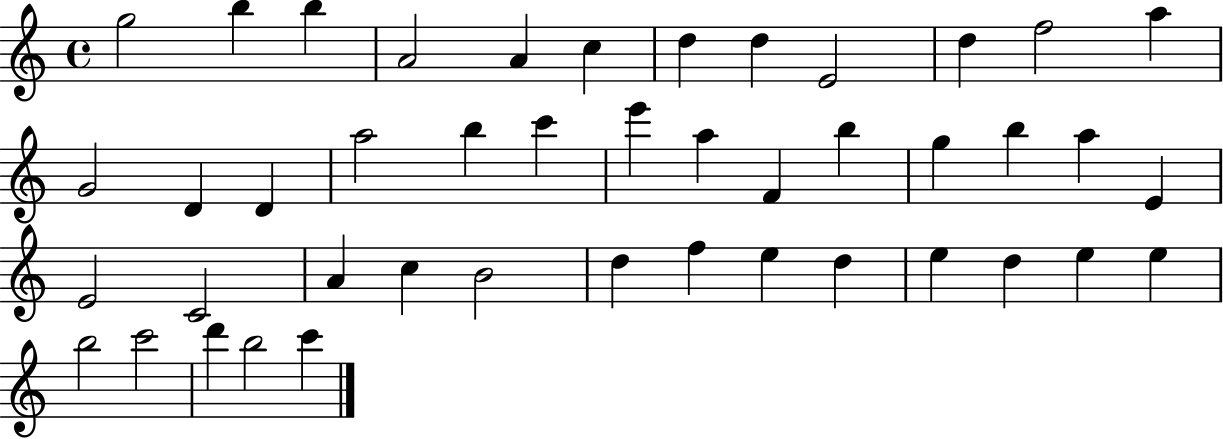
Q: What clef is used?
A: treble